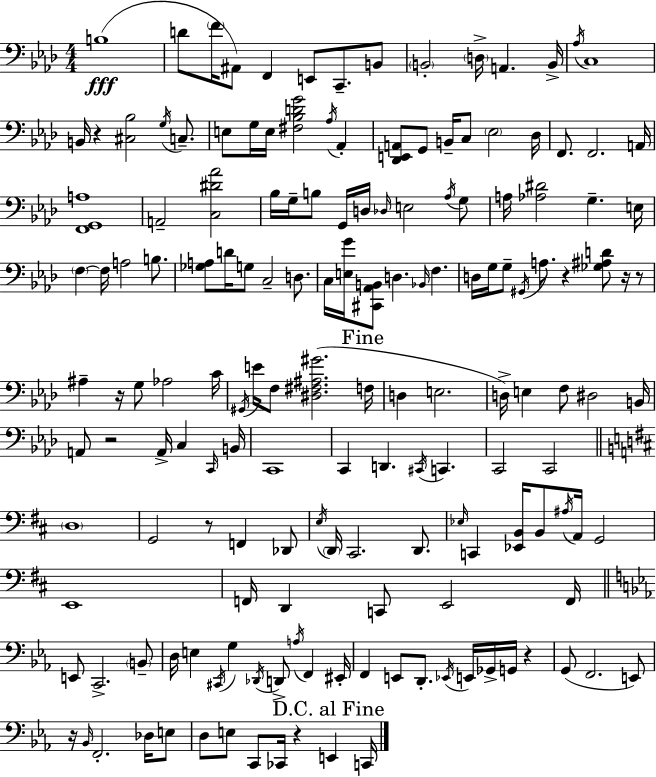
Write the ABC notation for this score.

X:1
T:
M:4/4
L:1/8
K:Fm clef=bass
(!fff!=B,8 | =D F/2 ^A,,) F,,2 =E,, !tenuto!C,,3/2 =B,, | .=B,,4 !accent!=D,/2 =A,,3 !accent!=B,,/2 | {/A,/2} C,8 |
=B,,/2 z2 [^C,_B,]4 {/G,/2} !tenuto!=C,3/2 | =E, G,/2 =E,/2 [^F,B,=DG]4 {/A,/2} .A,,2 | [D,,=E,,=A,,] G,, !tenuto!=B,,/2 C, _E,4 D,/2 | F,,3/2 F,,6 =A,,/2 |
[F,,G,,=A,]8 | !tenuto!=A,,4 [C,^D_A]4 | B,/2 !tenuto!G,/2 =B, G,,/2 =D,/2 {_D,/2} =E,4 {/A,/2} G, | =A,/2 [_A,^D]4 !tenuto!G,3 =E,/2 |
F,2- F,/2 =A,4 =B,3/2 | [_G,=A,] =D/2 =G, !tenuto!C,4 =D,3/2 | C,/2 [=E,G]/2 [^C,,A,,=B,,] =D,3 {_B,,/2} F,3 | =D,/2 G,/2 !tenuto!G, {/^G,,/2} =A,3/2 z2 [_G,^A,=D] z/2 z |
!tenuto!^A,2 z/2 G, _A,4 C/2 | {/^G,,/2} =E/2 F, ([^D,^F,^A,^G]6 =F,/2 "^Fine"| =D,2 =E,6 | !accent!=D,/2) =E,2 F, ^D,4 =B,,/2 |
=A,, z4 !accent!=A,,/2 C,2 {C,,/2} =B,,/2 | C,,8 | C,,2 =D,,3 {/^C,,/2} =C,,3 | C,,4 C,,4 ||
K:D clef=bass
D,8 | G,,4 z =F,,2 _D,, | {/E,/2} D,,/2 C,,6 D,,3/2 | {_E,/2} =C,,2 [_E,,B,,]/2 B,, {/^A,/2} =A,,/2 G,,4 |
E,,8 | =F,,/2 D,,2 =C,, E,,4 =F,,/2 ||
K:Eb clef=bass
=E,, !accent!C,,6 !tenuto!=B,, | D,/2 =E,2 {/^C,,/2} G,2 {/_D,,/2} !accent!=D,, {/=A,/2} F,,2 .^E,,/2 | F,,2 =E,, .D,,3/2 {/_E,,/2} =E,,/2 !accent!_G,,/2 =G,,/2 z2 | (G,, F,,6 =E,,) |
z/2 {B,,/2} .F,,6 _D,/2 =E, | D, =E, C,, _C,,/2 z2 =E,,2 =C,,/2 "^D.C. al Fine"|]